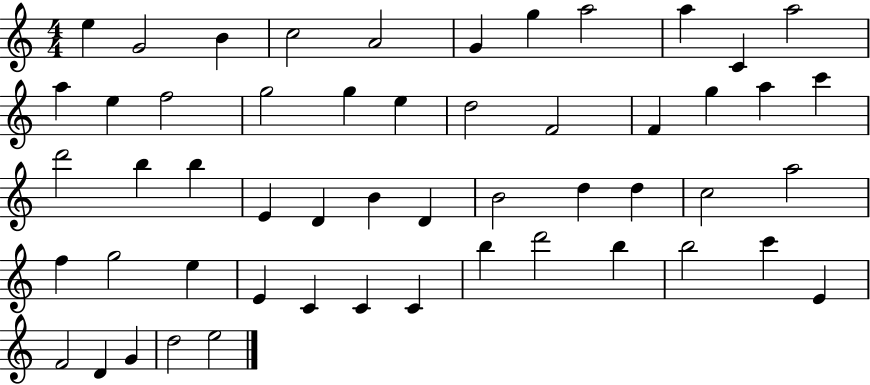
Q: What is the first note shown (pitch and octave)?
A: E5